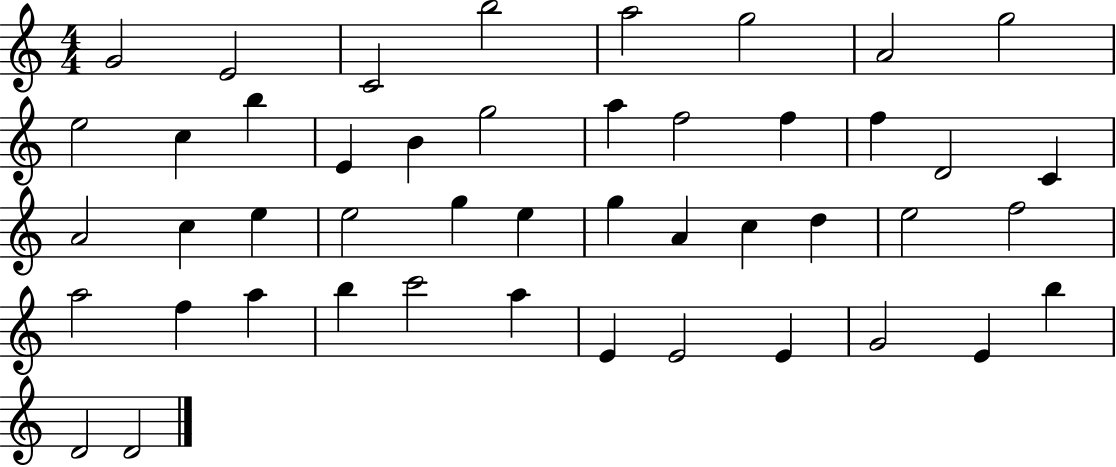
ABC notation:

X:1
T:
M:4/4
L:1/8
K:C
G4 E4 | C4 b4 | a4 g4 | A4 g4 |
e4 c2 b2 | E2 B2 g4 | a2 f4 f2 | f2 D4 C2 |
A4 c2 e2 | e4 g2 e2 | g2 A2 c2 d2 | e4 f4 |
a4 f2 a2 | b2 c'4 a2 | E2 E4 E2 | G4 E2 b2 |
D4 D4 |]